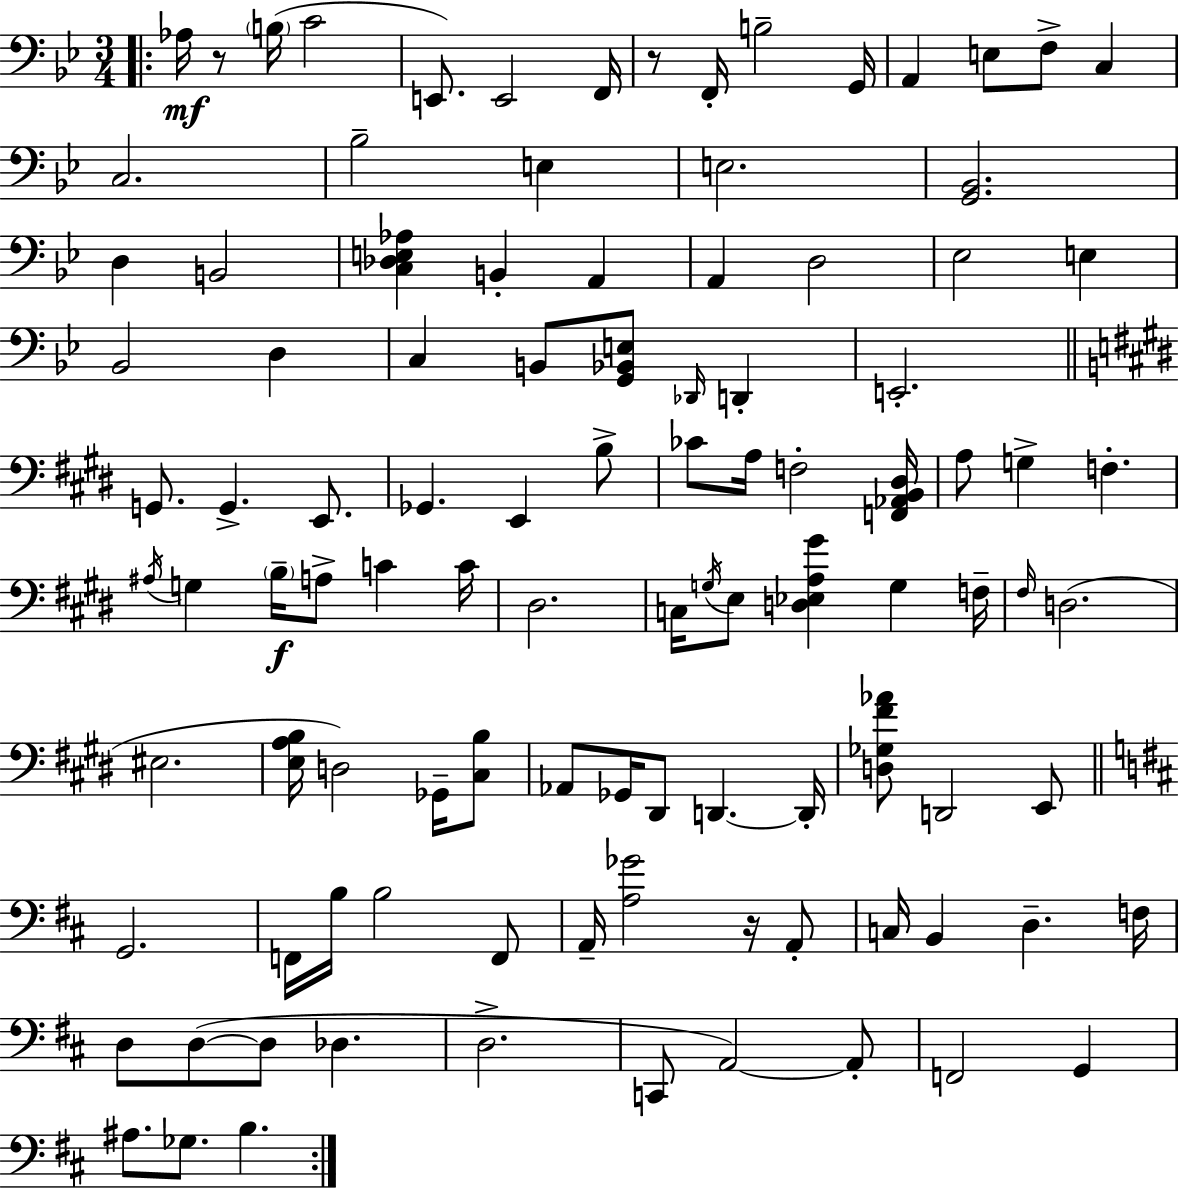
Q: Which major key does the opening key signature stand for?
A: Bb major